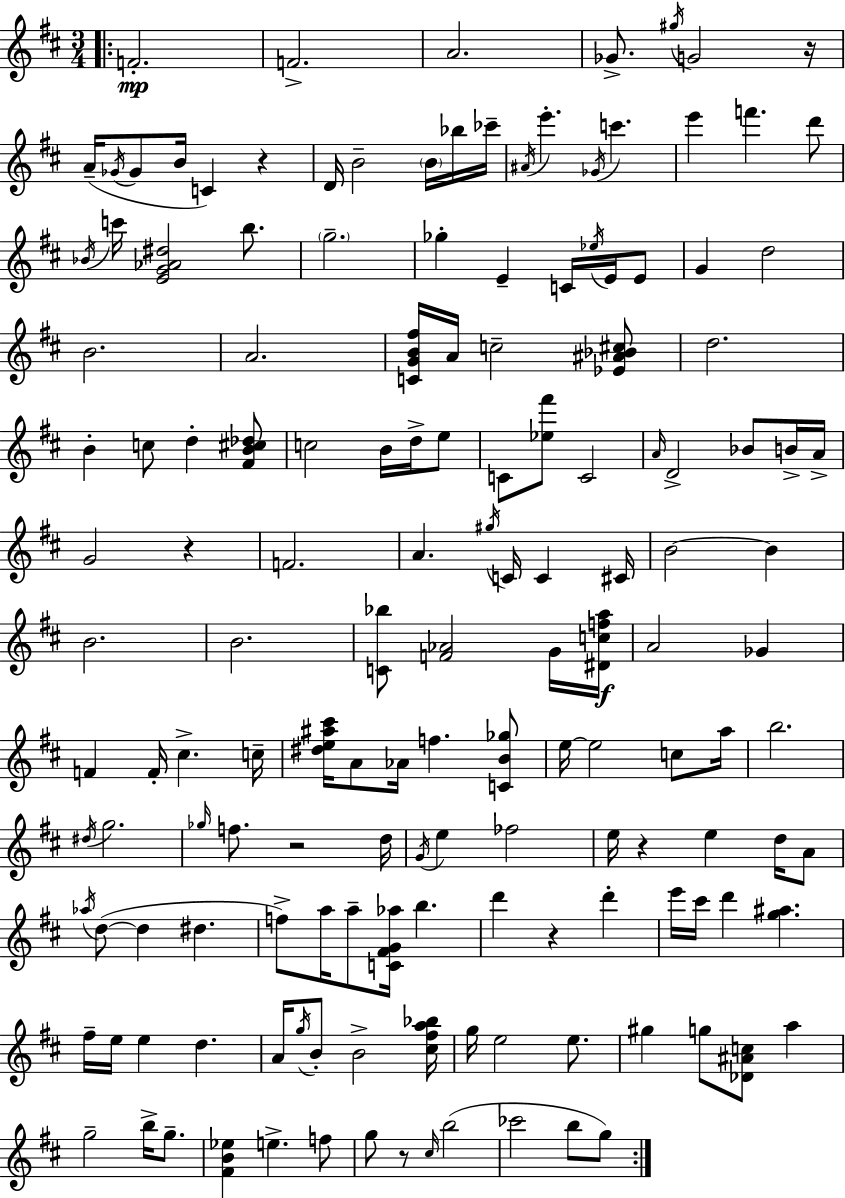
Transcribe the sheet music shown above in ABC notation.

X:1
T:
M:3/4
L:1/8
K:D
|: !mp!.=F6 | !accent!=F6 | A6 | !accent!_G3/2 {/^g/2} =G4 z/2 |
(!tenuto!A/2 {/_G/2} _G B/2 =C2) z2 | D/2 !tenuto!B4 B/2 _b/2 !tenuto!_c'/2 | {/^A/2} .e'3 {/_G/2} =c'3 | e'2 =f'3 d' |
{/_B/2} =c'/2 [EG_A^d]4 =b3/2 | !tenuto!g6 | ._g2 !tenuto!E2 =C/2 {/_e/2} =E/2 =E | G2 d4 |
B6 | A6 | [=CGBf]/2 A/2 !tenuto!=c4 [_E^A_B^c] | d6 |
.B2 =c .d2 [FB^c_d] | =c4 B/2 !accent!d/2 e | =C [_ef'] =C4 | {A/2} !accent!D4 _B !accent!=B/2 !accent!A/2 |
G4 z2 | =F6 | A3 {/^g/2} =C/2 =C2 ^C/2 | B4- B2 |
B6 | B6 | [=C_b] [=F_A]4 G/2 !f![^D=c=f=a]/2 | A4 _G2 |
=F2 .=F/2 !accent!c3 !tenuto!=c/2 | [^de^ac']/2 =A _A/2 =f3 [=CB_g] | e/2- e4 =c a/2 | b6 |
{/^d/2} g6 | {_g/2} =f3/2 z4 d/2 | {/G/2} e2 _f4 | e/2 z2 e2 d/2 A |
{/_a/2} (d- d2 ^d3 | !accent!=f) a/2 !tenuto!a [=C^FG_a]/2 b3 | d'2 z2 .d'2 | e'/2 c'/2 d'2 [g^a]3 |
!tenuto!f/2 e/2 e2 d3 | A/2 {/g/2} .B !accent!B4 [cfa_b]/2 | g/2 e4 e3/2 | ^g2 =g [_D^A=c] =a2 |
!tenuto!g4 !accent!b/2 !tenuto!g3/2 | [FB_e]2 !accent!=e3 =f | g z {c/2} (b4 | _c'4 b g) :|